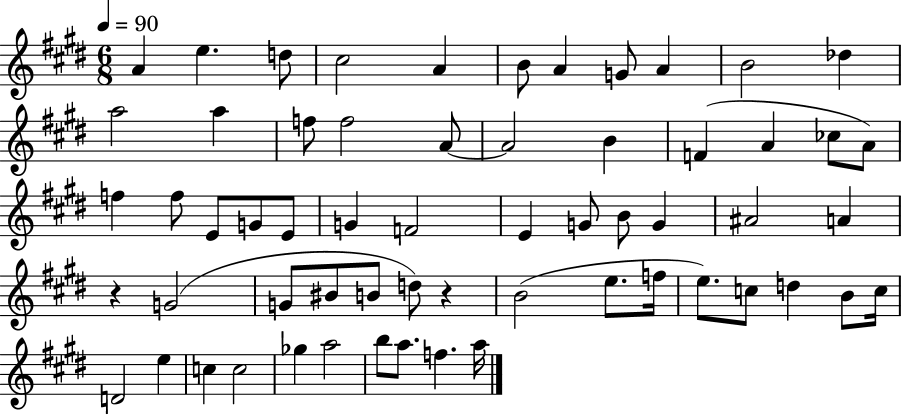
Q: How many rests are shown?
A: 2